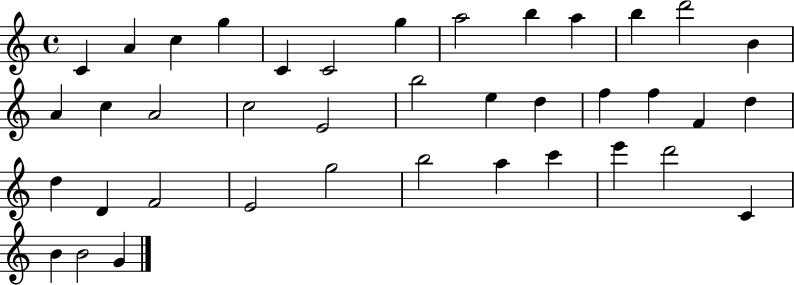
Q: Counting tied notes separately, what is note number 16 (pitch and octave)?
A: A4